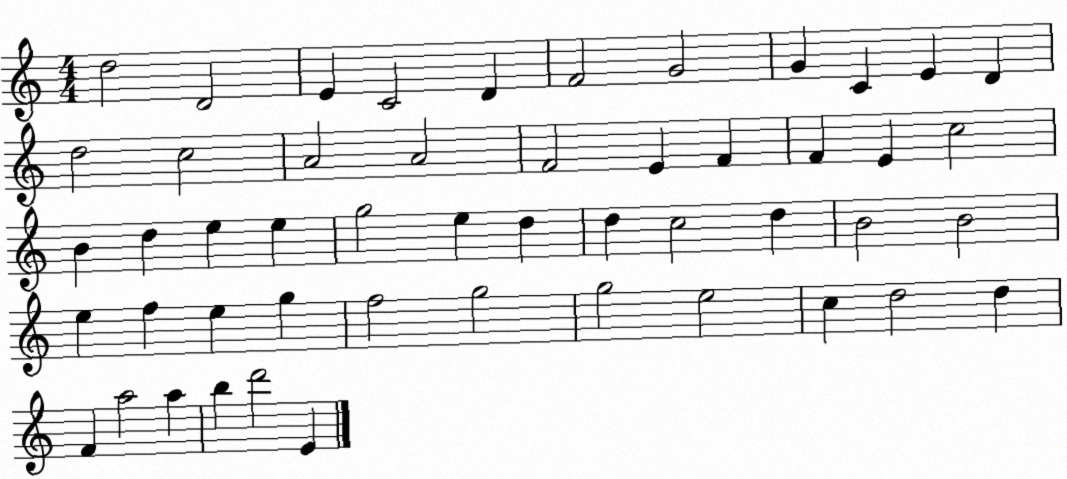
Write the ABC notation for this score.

X:1
T:
M:4/4
L:1/8
K:C
d4 D4 | E2 C4 D2 | F4 G4 | G2 C2 E2 D2 |
d4 c4 | A4 A4 | F4 E2 F2 | F2 E2 c4 |
B2 d2 e2 e2 | g4 e2 d2 | d2 c4 d2 | B4 B4 |
e2 f2 e2 g2 | f4 g4 | g4 e4 | c2 d4 d2 |
F2 a4 a2 | b2 d'4 E2 |]